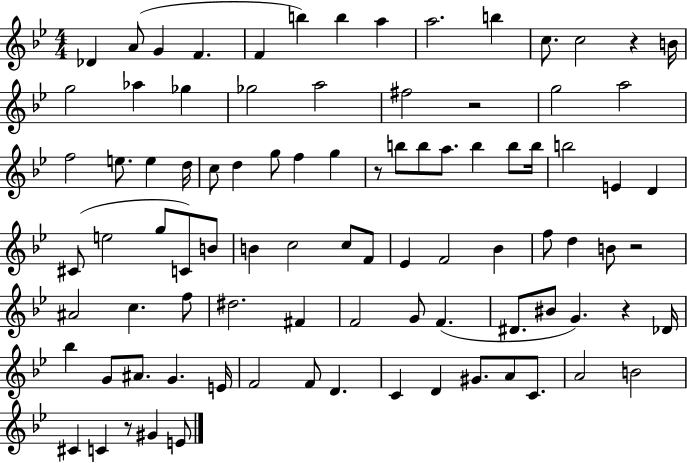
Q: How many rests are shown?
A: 6